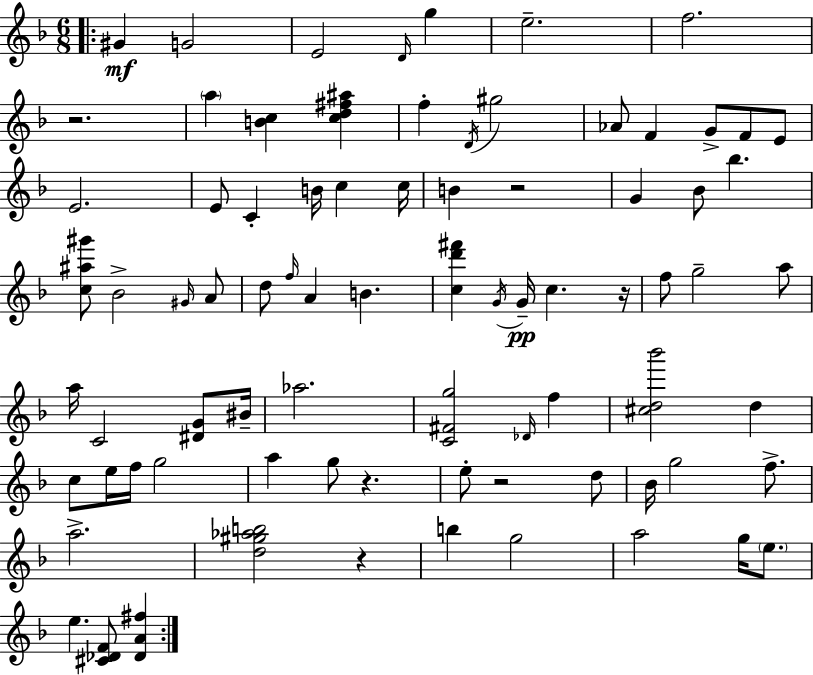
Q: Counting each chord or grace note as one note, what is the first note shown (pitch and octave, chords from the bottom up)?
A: G#4